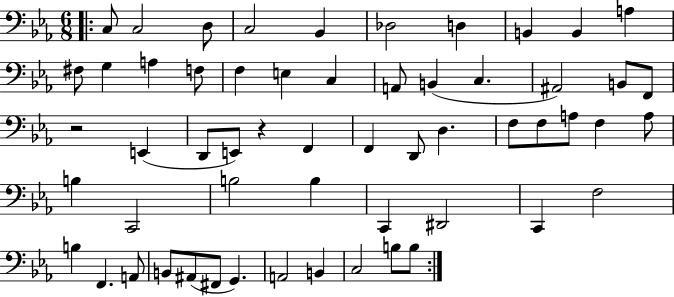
{
  \clef bass
  \numericTimeSignature
  \time 6/8
  \key ees \major
  \repeat volta 2 { \bar ".|:" c8 c2 d8 | c2 bes,4 | des2 d4 | b,4 b,4 a4 | \break fis8 g4 a4 f8 | f4 e4 c4 | a,8 b,4( c4. | ais,2) b,8 f,8 | \break r2 e,4( | d,8 e,8) r4 f,4 | f,4 d,8 d4. | f8 f8 a8 f4 a8 | \break b4 c,2 | b2 b4 | c,4 dis,2 | c,4 f2 | \break b4 f,4. a,8 | b,8 ais,8( fis,8 g,4.) | a,2 b,4 | c2 b8 b8 | \break }
}